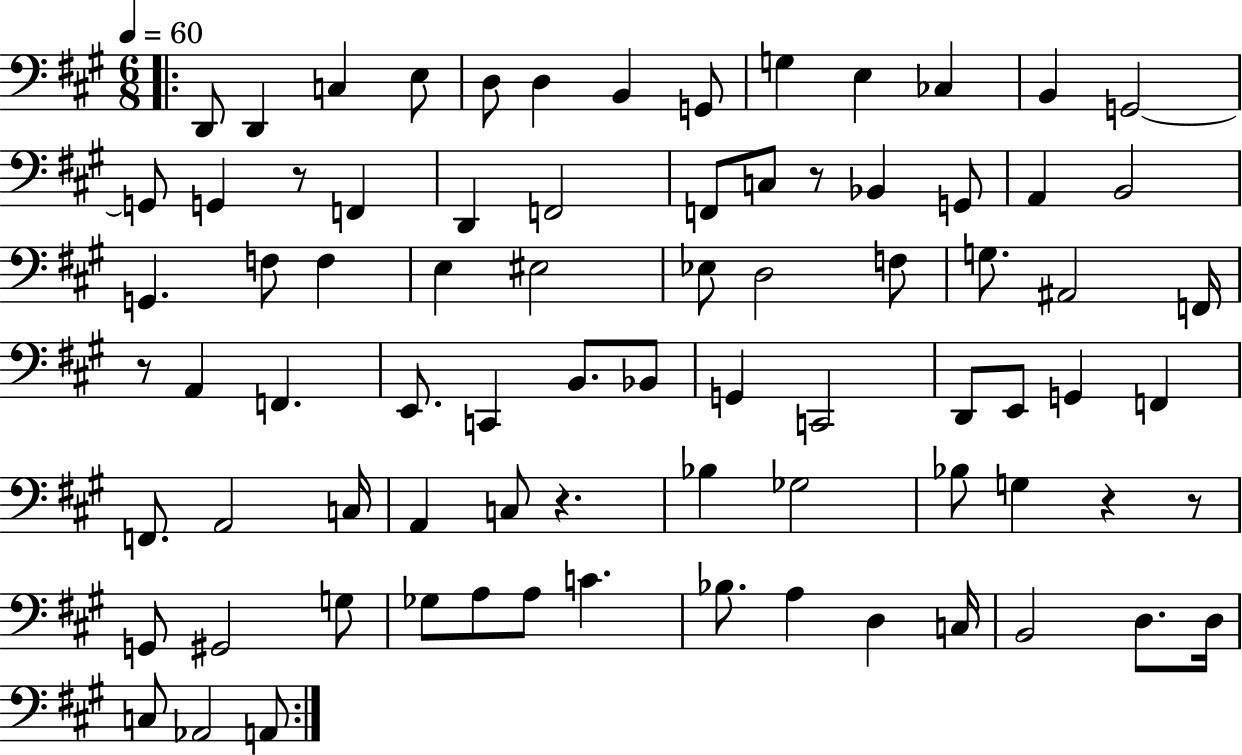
D2/e D2/q C3/q E3/e D3/e D3/q B2/q G2/e G3/q E3/q Cb3/q B2/q G2/h G2/e G2/q R/e F2/q D2/q F2/h F2/e C3/e R/e Bb2/q G2/e A2/q B2/h G2/q. F3/e F3/q E3/q E#3/h Eb3/e D3/h F3/e G3/e. A#2/h F2/s R/e A2/q F2/q. E2/e. C2/q B2/e. Bb2/e G2/q C2/h D2/e E2/e G2/q F2/q F2/e. A2/h C3/s A2/q C3/e R/q. Bb3/q Gb3/h Bb3/e G3/q R/q R/e G2/e G#2/h G3/e Gb3/e A3/e A3/e C4/q. Bb3/e. A3/q D3/q C3/s B2/h D3/e. D3/s C3/e Ab2/h A2/e